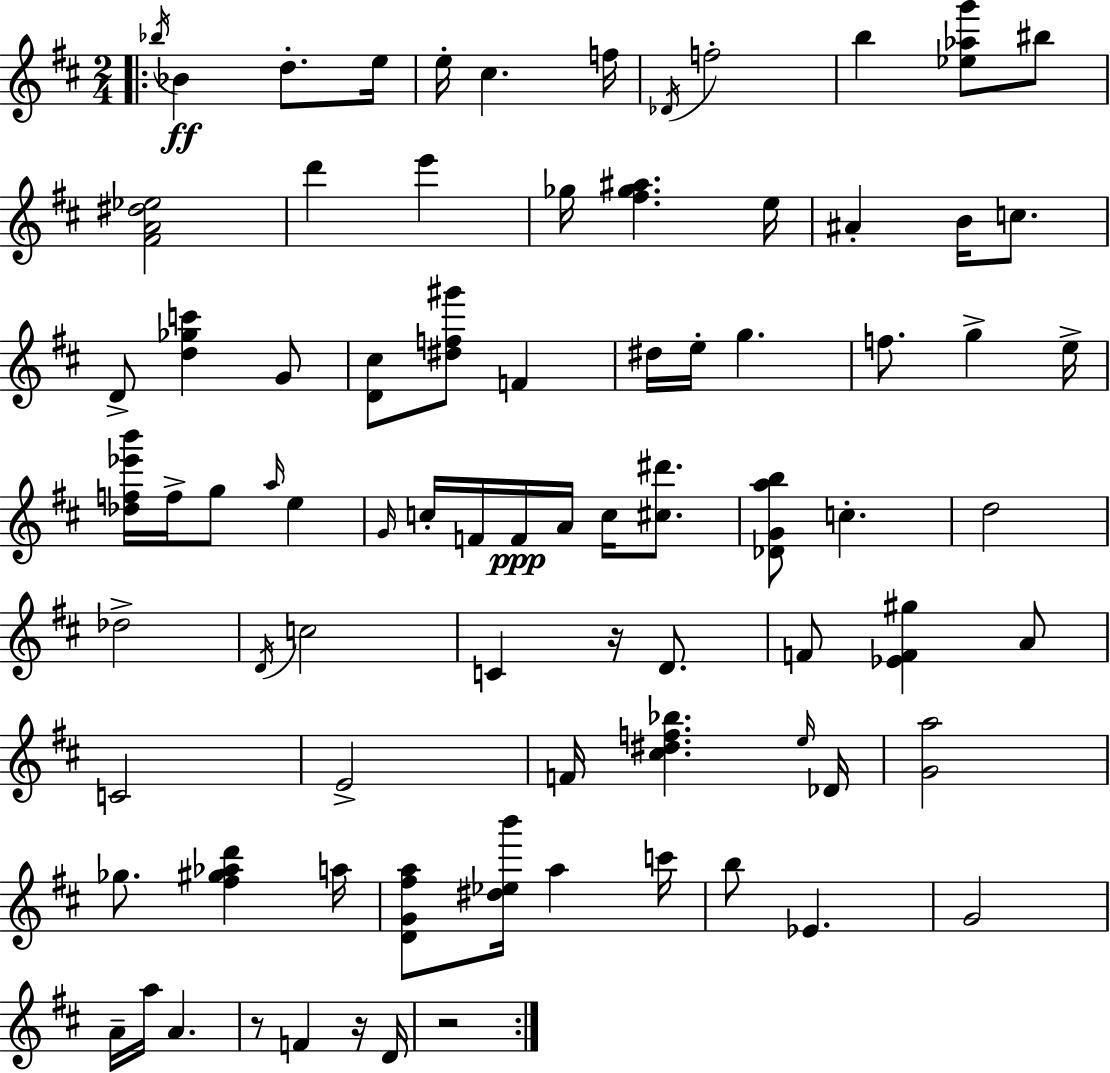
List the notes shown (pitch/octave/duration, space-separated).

{Bb5/s} Bb4/q D5/e. E5/s E5/s C#5/q. F5/s {Db4/s} F5/h B5/q [Eb5,Ab5,G6]/e B#5/e [F#4,A4,D#5,Eb5]/h D6/q E6/q Gb5/s [F#5,Gb5,A#5]/q. E5/s A#4/q B4/s C5/e. D4/e [D5,Gb5,C6]/q G4/e [D4,C#5]/e [D#5,F5,G#6]/e F4/q D#5/s E5/s G5/q. F5/e. G5/q E5/s [Db5,F5,Eb6,B6]/s F5/s G5/e {A5/s} E5/q {G4/s} C5/s F4/s F4/s A4/s C5/s [C#5,D#6]/e. [Db4,G4,A5,B5]/e C5/q. D5/h Db5/h {D4/s} C5/h C4/q R/s D4/e. F4/e [Eb4,F4,G#5]/q A4/e C4/h E4/h F4/s [C#5,D#5,F5,Bb5]/q. {E5/s} Db4/s [G4,A5]/h Gb5/e. [F#5,G#5,Ab5,D6]/q A5/s [D4,G4,F#5,A5]/e [D#5,Eb5,B6]/s A5/q C6/s B5/e Eb4/q. G4/h A4/s A5/s A4/q. R/e F4/q R/s D4/s R/h